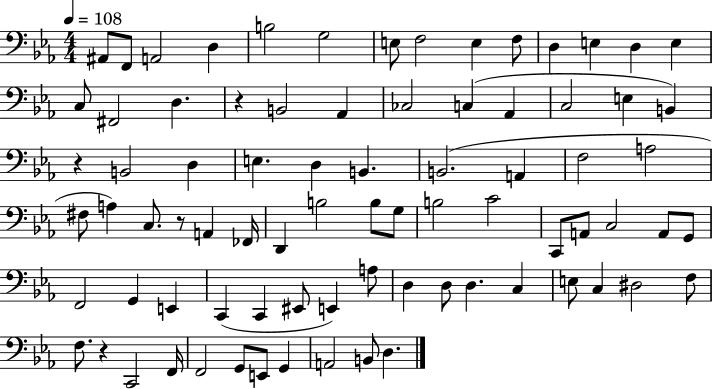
{
  \clef bass
  \numericTimeSignature
  \time 4/4
  \key ees \major
  \tempo 4 = 108
  ais,8 f,8 a,2 d4 | b2 g2 | e8 f2 e4 f8 | d4 e4 d4 e4 | \break c8 fis,2 d4. | r4 b,2 aes,4 | ces2 c4( aes,4 | c2 e4 b,4) | \break r4 b,2 d4 | e4. d4 b,4. | b,2.( a,4 | f2 a2 | \break fis8 a4) c8. r8 a,4 fes,16 | d,4 b2 b8 g8 | b2 c'2 | c,8 a,8 c2 a,8 g,8 | \break f,2 g,4 e,4 | c,4( c,4 eis,8 e,4) a8 | d4 d8 d4. c4 | e8 c4 dis2 f8 | \break f8. r4 c,2 f,16 | f,2 g,8 e,8 g,4 | a,2 b,8 d4. | \bar "|."
}